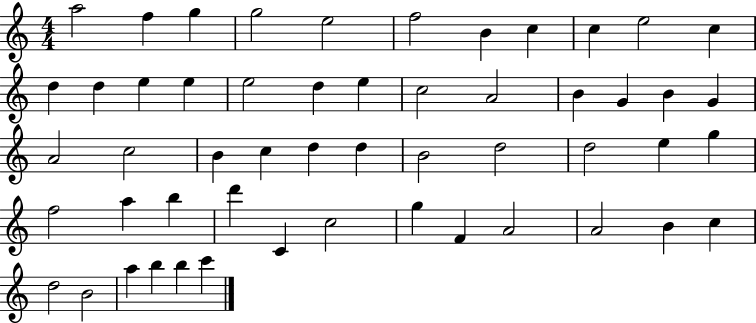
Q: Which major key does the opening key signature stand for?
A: C major